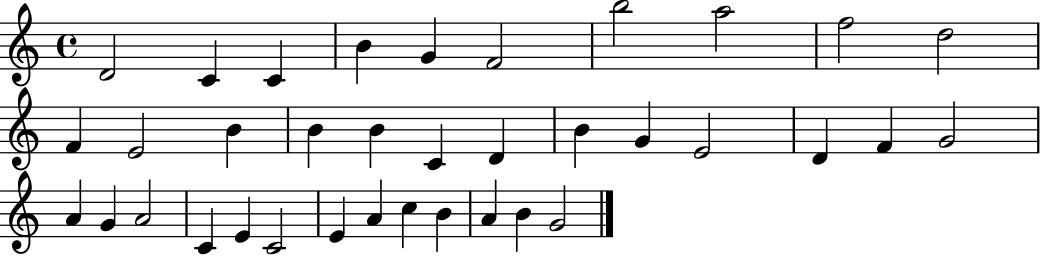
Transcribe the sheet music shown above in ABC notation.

X:1
T:
M:C
L:1/8
K:C
D4 C2 C2 | B2 G2 F4 | b4 a4 | f4 d4 |
F2 E4 B2 | B2 B2 C2 D2 | B2 G2 E4 | D2 F2 G4 |
A2 G2 A4 | C2 E2 C4 | E2 A2 c2 B2 | A2 B2 G4 |]